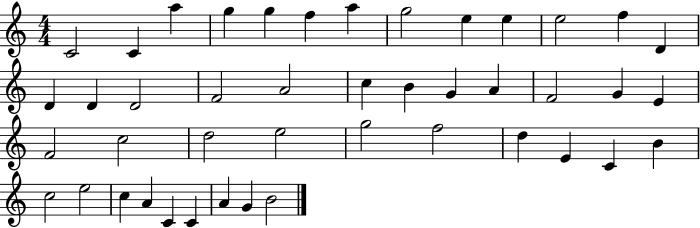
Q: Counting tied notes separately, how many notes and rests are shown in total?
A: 44